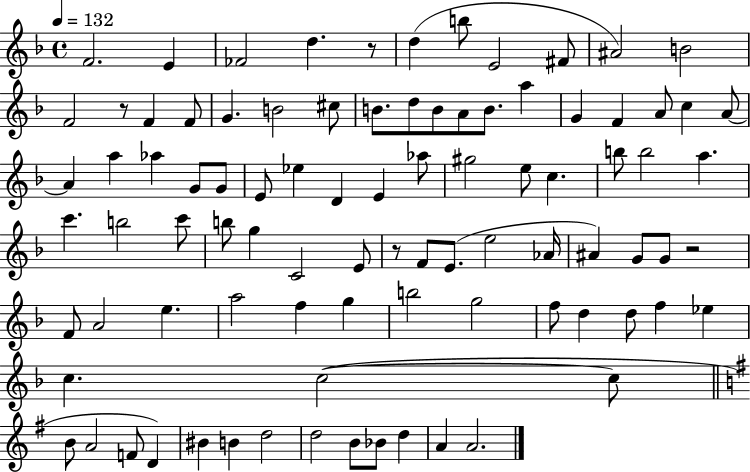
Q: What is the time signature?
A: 4/4